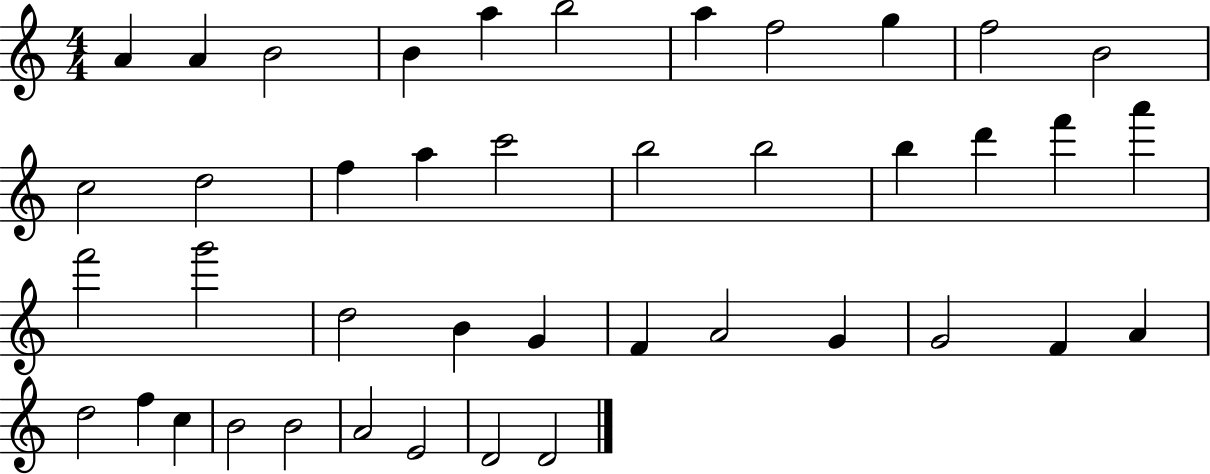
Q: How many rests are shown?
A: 0